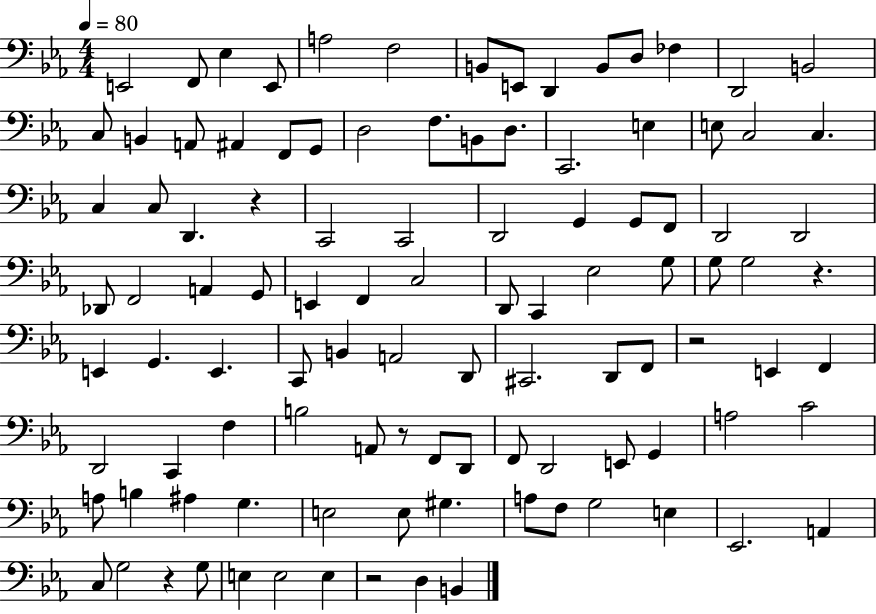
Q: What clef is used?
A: bass